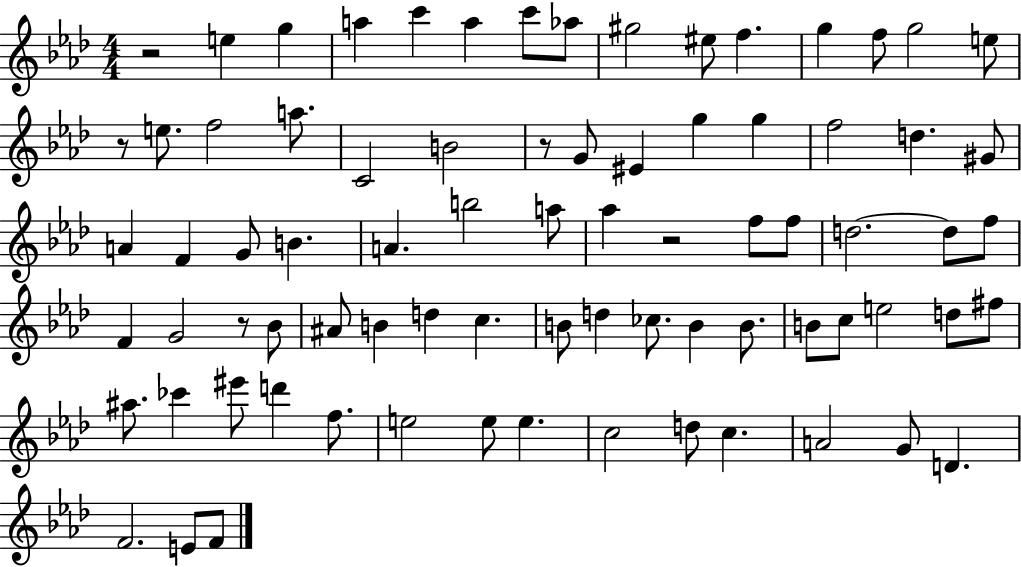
R/h E5/q G5/q A5/q C6/q A5/q C6/e Ab5/e G#5/h E#5/e F5/q. G5/q F5/e G5/h E5/e R/e E5/e. F5/h A5/e. C4/h B4/h R/e G4/e E#4/q G5/q G5/q F5/h D5/q. G#4/e A4/q F4/q G4/e B4/q. A4/q. B5/h A5/e Ab5/q R/h F5/e F5/e D5/h. D5/e F5/e F4/q G4/h R/e Bb4/e A#4/e B4/q D5/q C5/q. B4/e D5/q Cb5/e. B4/q B4/e. B4/e C5/e E5/h D5/e F#5/e A#5/e. Cb6/q E#6/e D6/q F5/e. E5/h E5/e E5/q. C5/h D5/e C5/q. A4/h G4/e D4/q. F4/h. E4/e F4/e